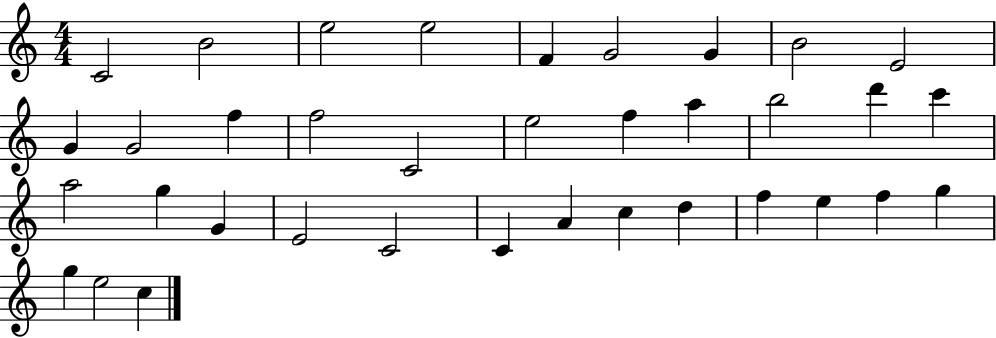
C4/h B4/h E5/h E5/h F4/q G4/h G4/q B4/h E4/h G4/q G4/h F5/q F5/h C4/h E5/h F5/q A5/q B5/h D6/q C6/q A5/h G5/q G4/q E4/h C4/h C4/q A4/q C5/q D5/q F5/q E5/q F5/q G5/q G5/q E5/h C5/q